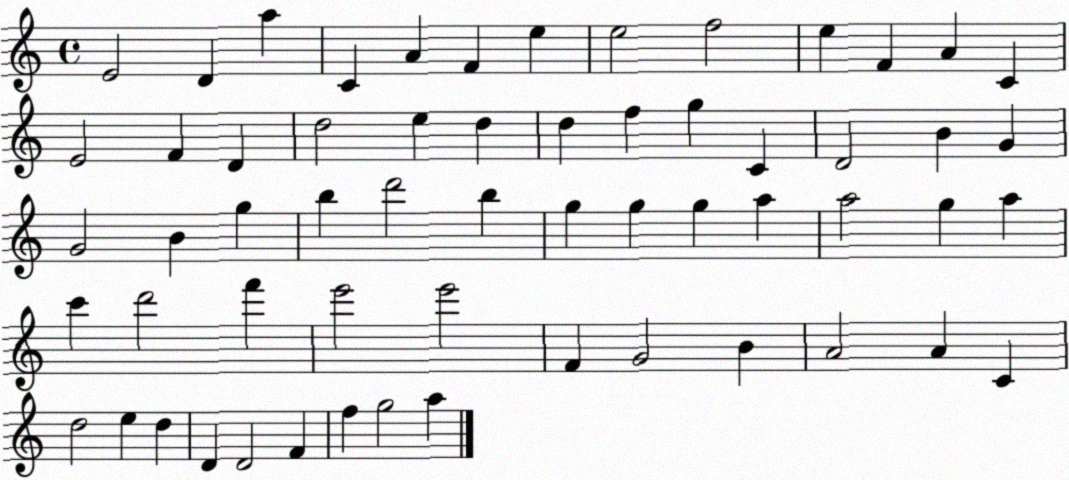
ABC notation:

X:1
T:
M:C
L:1/8
K:C
E4 D2 a2 | C2 A2 F2 e2 | e4 f4 | e2 F2 A2 C2 |
E4 F2 D2 | d4 e2 d2 | d2 f2 g2 C2 | D4 B2 G2 |
G4 B2 g2 | b2 d'4 b2 | g2 g2 g2 a2 | a4 g2 a2 |
c'2 d'4 f'2 | e'4 e'4 | F2 G4 B2 | A4 A2 C2 |
d4 e2 d2 | D2 D4 F2 | f2 g4 a2 |]